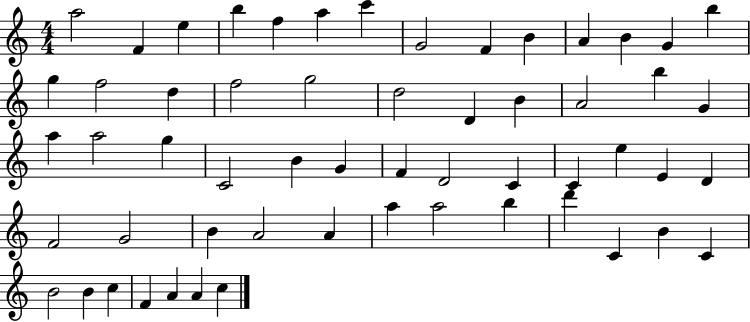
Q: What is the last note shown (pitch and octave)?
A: C5